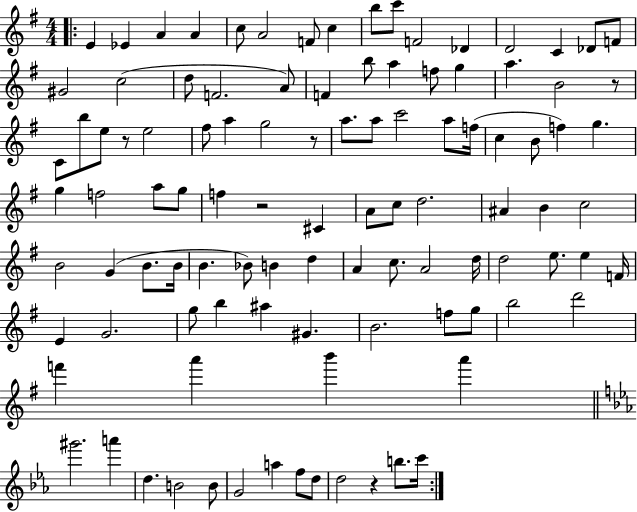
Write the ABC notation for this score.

X:1
T:
M:4/4
L:1/8
K:G
|: E2 _E2 A2 A2 | c A4 =F c2 | b c' =F4 _D2 | D4 C2 _D =F |
^G4 (c4 | d =F6 A) | =F2 b a2 =f g2 | a3 B4 z |
C b e z e4 | f a2 g4 z | a3/2 a c'4 a (=f/2 | c2 B =f2) g3 |
g2 =f4 a g | =f2 z4 ^C2 | A c d6 | ^A2 B2 c4 |
B4 (G2 B3/2 B/2 | B3 _B) =B2 d2 | A2 c3/2 A4 d/2 | d4 e3/2 e2 =F/2 |
E2 G6 | g b2 ^a2 ^G3 | B6 =f g | b4 d'4 |
=f'2 a'2 b'2 a'2 ||
K:Eb
^g'6 =a'2 | d3 =B4 =B | G4 =a2 f d | d4 z2 =b3/2 c'/2 :|